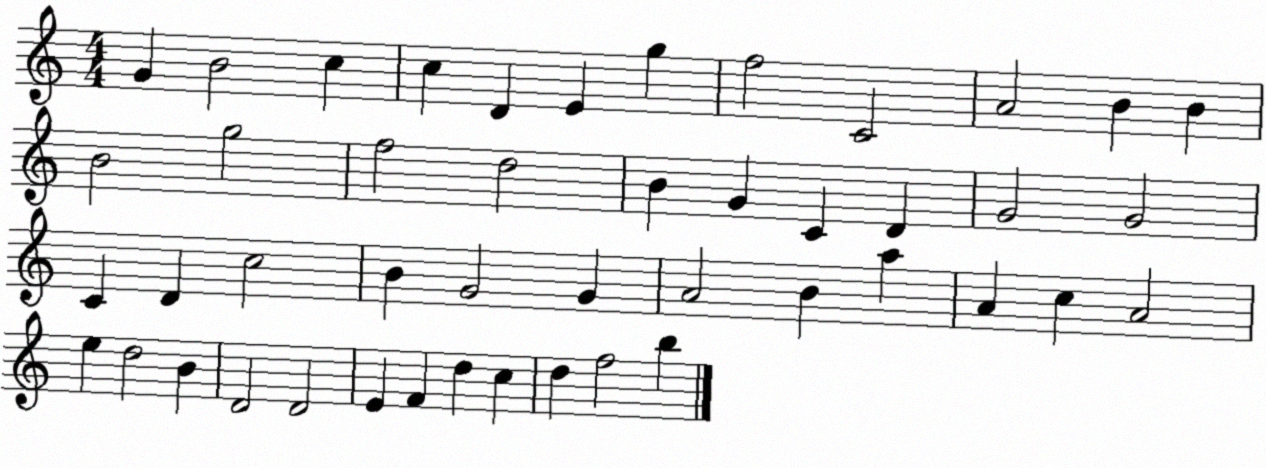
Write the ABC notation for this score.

X:1
T:
M:4/4
L:1/8
K:C
G2 B4 c2 | c2 D2 E2 g2 | f4 C4 | A4 B2 B2 |
B4 g4 | f4 d4 | B2 G2 C2 D2 | G4 G4 |
C2 D2 c4 | B2 G4 G2 | A4 B2 a2 | A2 c2 A4 |
e2 d4 B2 | D4 D4 | E2 F2 d2 c2 | d2 f4 b2 |]